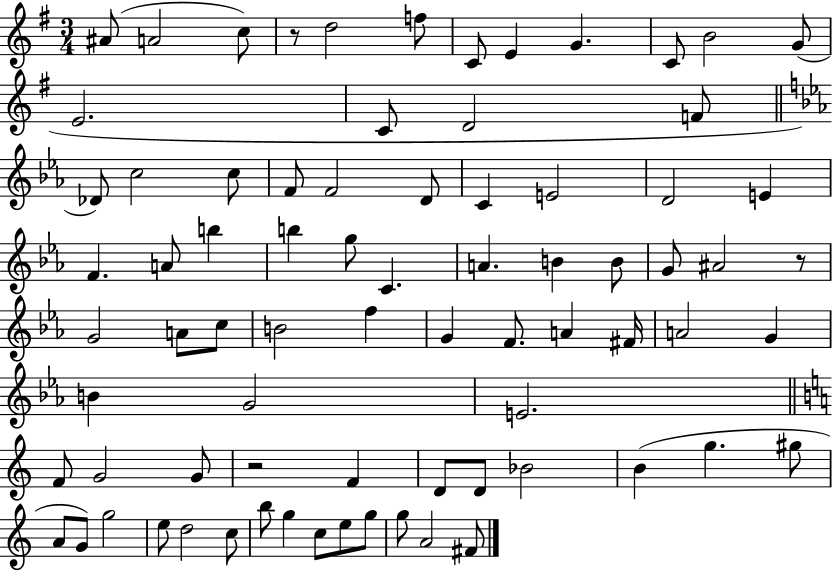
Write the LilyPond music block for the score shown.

{
  \clef treble
  \numericTimeSignature
  \time 3/4
  \key g \major
  ais'8( a'2 c''8) | r8 d''2 f''8 | c'8 e'4 g'4. | c'8 b'2 g'8( | \break e'2. | c'8 d'2 f'8 | \bar "||" \break \key ees \major des'8) c''2 c''8 | f'8 f'2 d'8 | c'4 e'2 | d'2 e'4 | \break f'4. a'8 b''4 | b''4 g''8 c'4. | a'4. b'4 b'8 | g'8 ais'2 r8 | \break g'2 a'8 c''8 | b'2 f''4 | g'4 f'8. a'4 fis'16 | a'2 g'4 | \break b'4 g'2 | e'2. | \bar "||" \break \key c \major f'8 g'2 g'8 | r2 f'4 | d'8 d'8 bes'2 | b'4( g''4. gis''8 | \break a'8 g'8) g''2 | e''8 d''2 c''8 | b''8 g''4 c''8 e''8 g''8 | g''8 a'2 fis'8 | \break \bar "|."
}